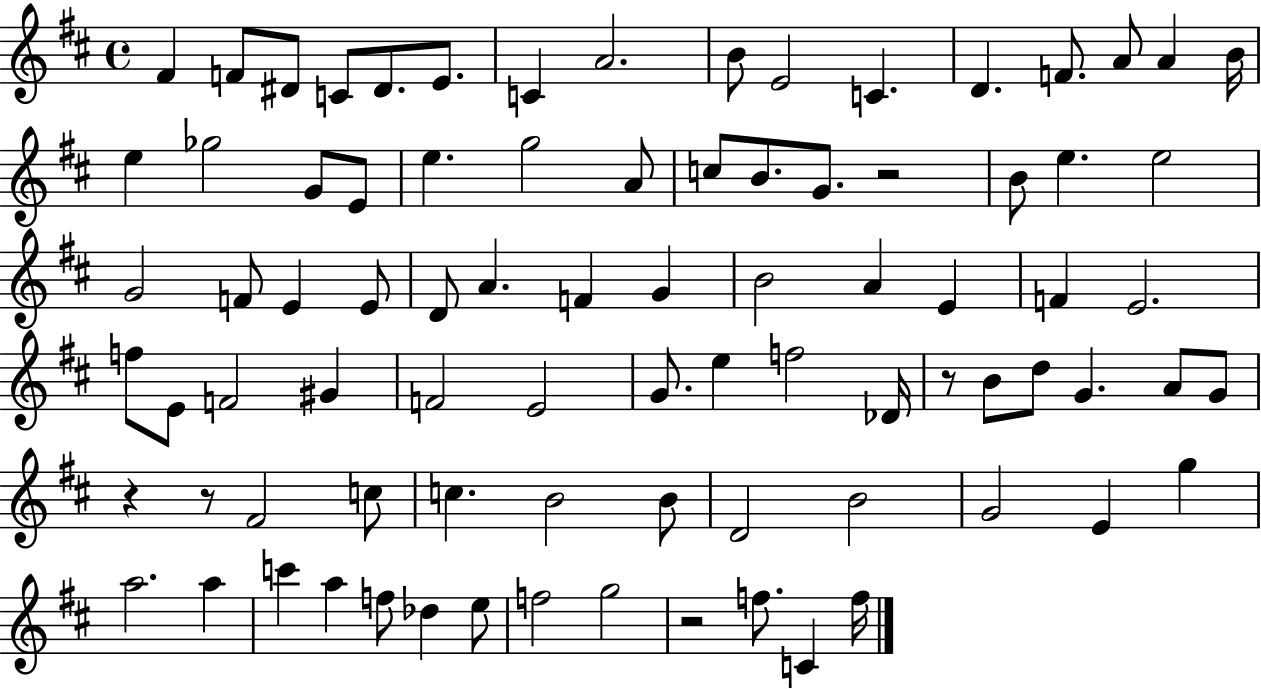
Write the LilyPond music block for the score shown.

{
  \clef treble
  \time 4/4
  \defaultTimeSignature
  \key d \major
  fis'4 f'8 dis'8 c'8 dis'8. e'8. | c'4 a'2. | b'8 e'2 c'4. | d'4. f'8. a'8 a'4 b'16 | \break e''4 ges''2 g'8 e'8 | e''4. g''2 a'8 | c''8 b'8. g'8. r2 | b'8 e''4. e''2 | \break g'2 f'8 e'4 e'8 | d'8 a'4. f'4 g'4 | b'2 a'4 e'4 | f'4 e'2. | \break f''8 e'8 f'2 gis'4 | f'2 e'2 | g'8. e''4 f''2 des'16 | r8 b'8 d''8 g'4. a'8 g'8 | \break r4 r8 fis'2 c''8 | c''4. b'2 b'8 | d'2 b'2 | g'2 e'4 g''4 | \break a''2. a''4 | c'''4 a''4 f''8 des''4 e''8 | f''2 g''2 | r2 f''8. c'4 f''16 | \break \bar "|."
}